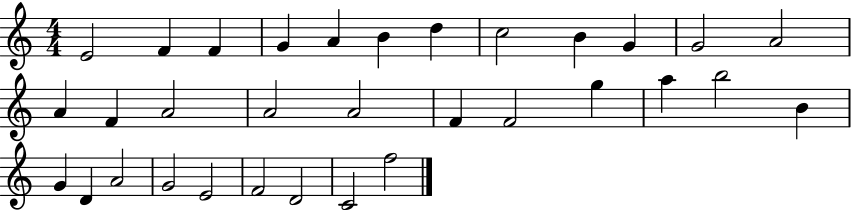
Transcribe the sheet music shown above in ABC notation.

X:1
T:
M:4/4
L:1/8
K:C
E4 F2 F2 | G2 A2 B2 d2 | c4 B2 G2 | G4 A4 |
A2 F2 A4 | A4 A4 | F2 F4 g2 | a2 b4 B2 |
G2 D2 A4 | G4 E4 | F4 D4 | C4 f4 |]